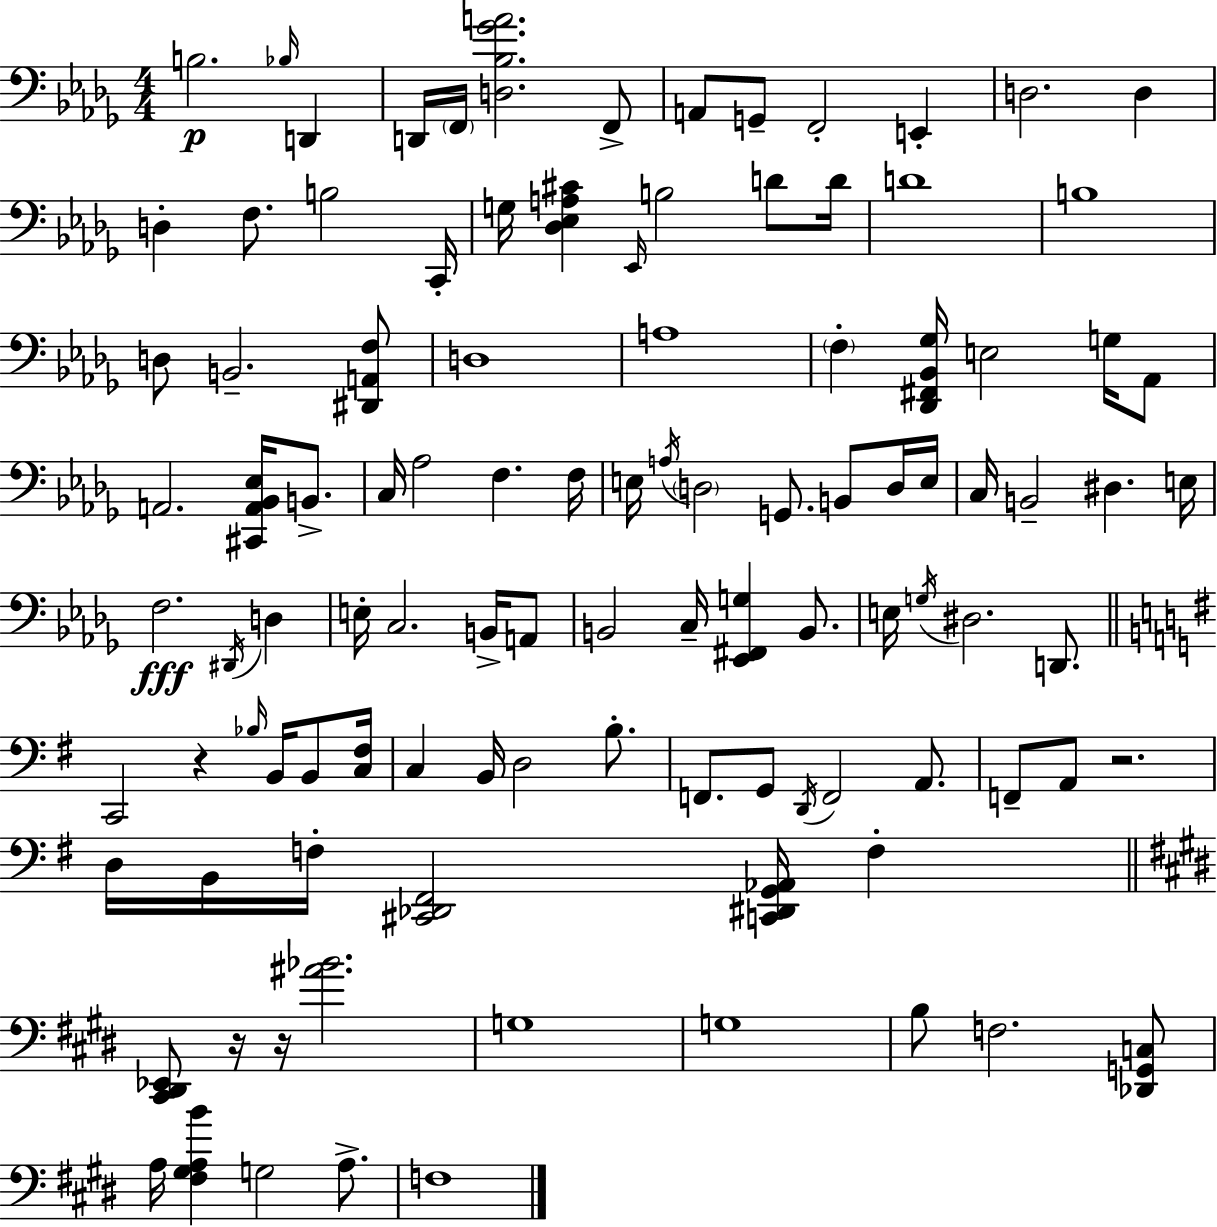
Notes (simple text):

B3/h. {Bb3/s} D2/q D2/s F2/s [D3,Bb3,Gb4,A4]/h. F2/e A2/e G2/e F2/h E2/q D3/h. D3/q D3/q F3/e. B3/h C2/s G3/s [Db3,Eb3,A3,C#4]/q {Eb2/s} B3/h D4/e D4/s D4/w B3/w D3/e B2/h. [D#2,A2,F3]/e D3/w A3/w F3/q [Db2,F#2,Bb2,Gb3]/s E3/h G3/s Ab2/e A2/h. [C#2,A2,Bb2,Eb3]/s B2/e. C3/s Ab3/h F3/q. F3/s E3/s {A3/s} D3/h G2/e. B2/e D3/s E3/s C3/s B2/h D#3/q. E3/s F3/h. {D#2/s} D3/q E3/s C3/h. B2/s A2/e B2/h C3/s [Eb2,F#2,G3]/q B2/e. E3/s {G3/s} D#3/h. D2/e. C2/h R/q {Bb3/s} B2/s B2/e [C3,F#3]/s C3/q B2/s D3/h B3/e. F2/e. G2/e {D2/s} F2/h A2/e. F2/e A2/e R/h. D3/s B2/s F3/s [C#2,Db2,F#2]/h [C2,D#2,G2,Ab2]/s F3/q [C#2,D#2,Eb2]/e R/s R/s [A#4,Bb4]/h. G3/w G3/w B3/e F3/h. [Db2,G2,C3]/e A3/s [F#3,G#3,A3,B4]/q G3/h A3/e. F3/w